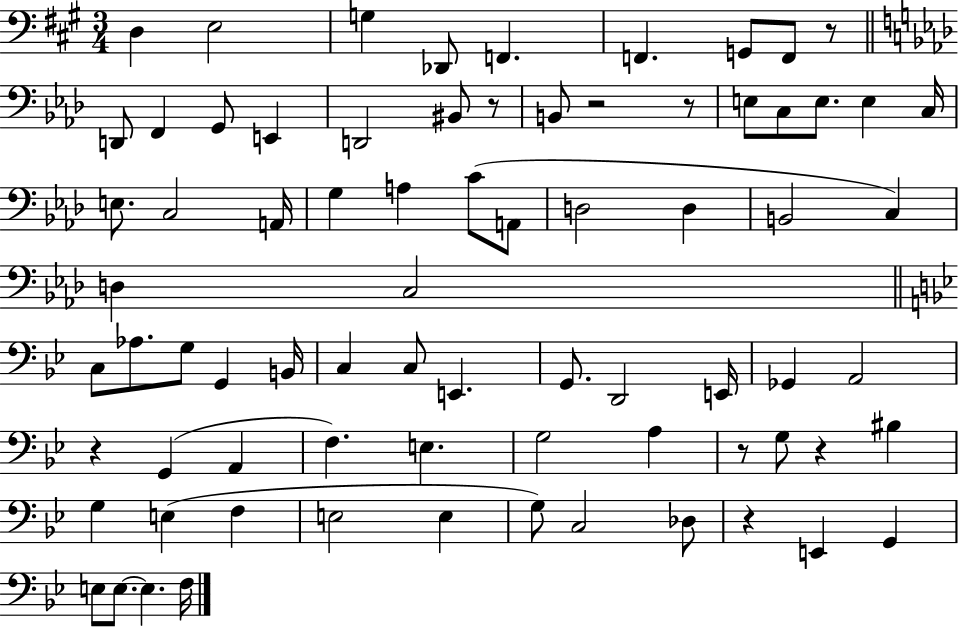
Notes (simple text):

D3/q E3/h G3/q Db2/e F2/q. F2/q. G2/e F2/e R/e D2/e F2/q G2/e E2/q D2/h B#2/e R/e B2/e R/h R/e E3/e C3/e E3/e. E3/q C3/s E3/e. C3/h A2/s G3/q A3/q C4/e A2/e D3/h D3/q B2/h C3/q D3/q C3/h C3/e Ab3/e. G3/e G2/q B2/s C3/q C3/e E2/q. G2/e. D2/h E2/s Gb2/q A2/h R/q G2/q A2/q F3/q. E3/q. G3/h A3/q R/e G3/e R/q B#3/q G3/q E3/q F3/q E3/h E3/q G3/e C3/h Db3/e R/q E2/q G2/q E3/e E3/e. E3/q. F3/s